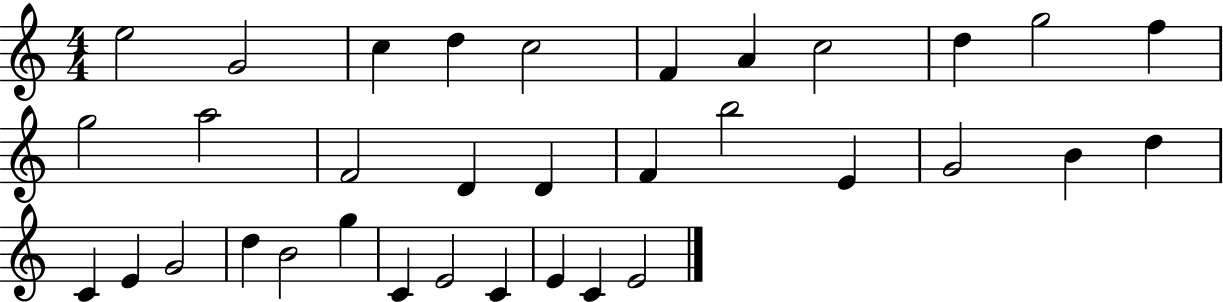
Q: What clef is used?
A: treble